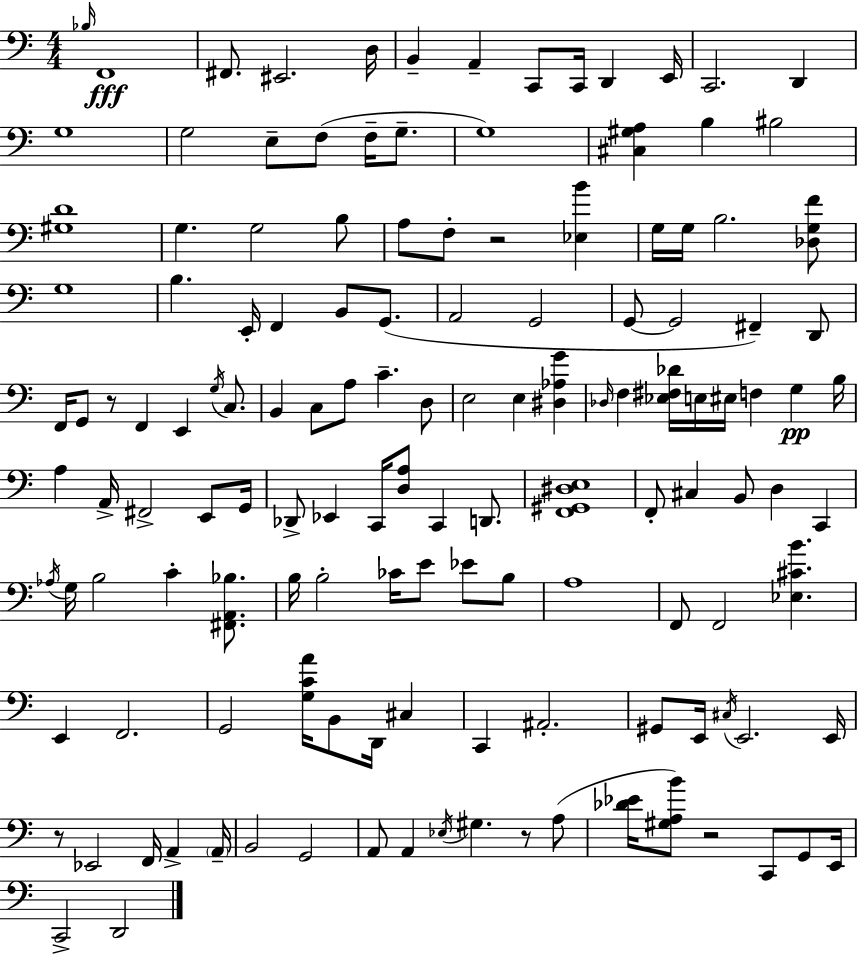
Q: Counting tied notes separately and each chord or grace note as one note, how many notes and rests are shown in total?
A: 137